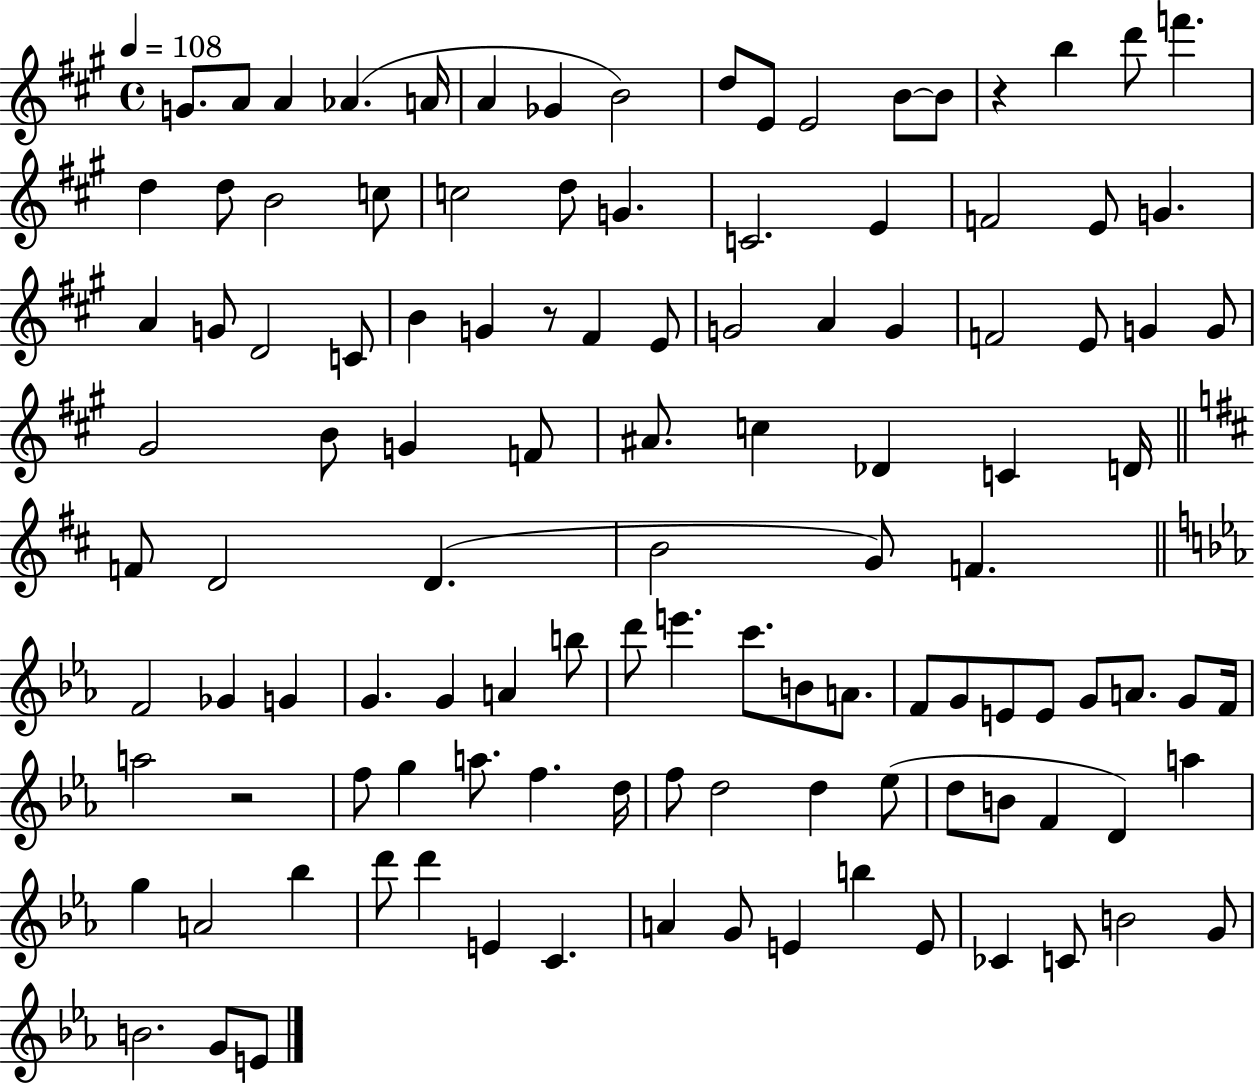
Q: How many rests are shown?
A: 3